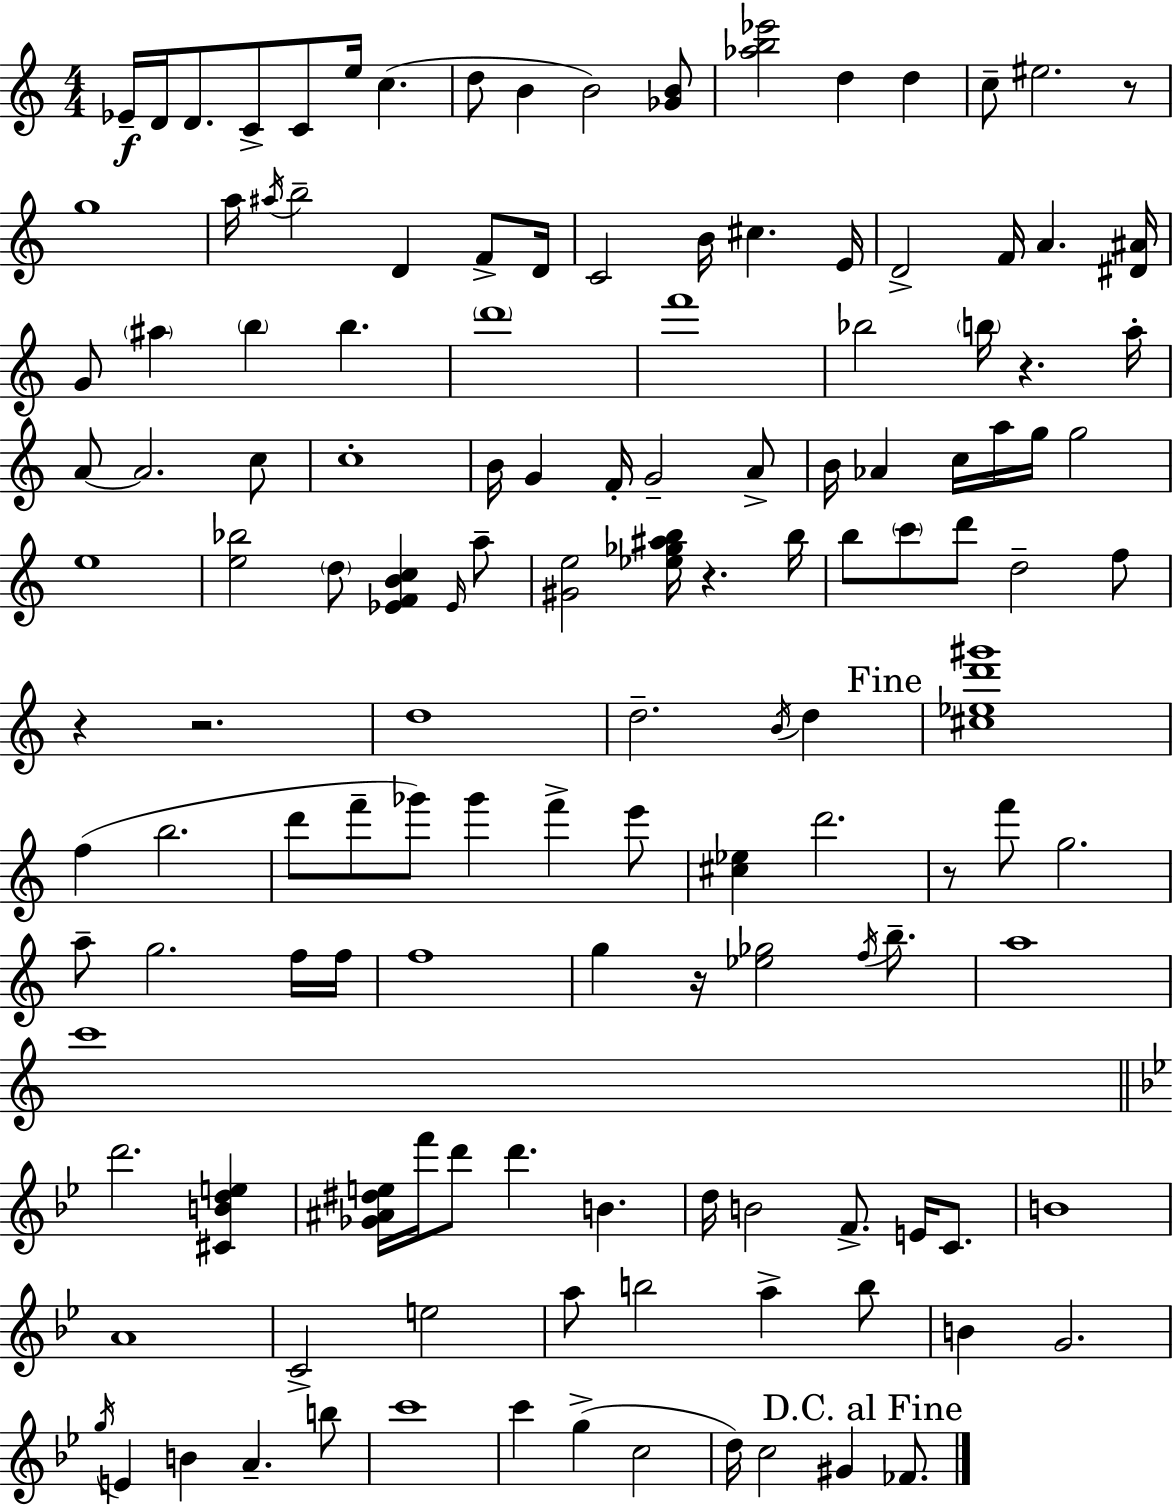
X:1
T:
M:4/4
L:1/8
K:C
!f!!tenuto!_E/2 D/2 D3/2 !accent!C C =e/2 (c3 | d B2 B4) [_GB] | [_ab_e']4 d2 d2 | !tenuto!c ^e6 z |
g8 | a/2 {/^a/2} !tenuto!b4 D2 !accent!F D/2 | C4 B/2 ^c3 E/2 | !accent!D4 F/2 A3 [^D^A]/2 |
G ^a2 b2 b3 | d'8 | f'8 | _b4 =b/2 z3 .a/2 |
A- A6 c | .c8 | B/2 G2 .F/2 !tenuto!G4 !accent!A | B/2 _A2 c/2 =a/2 g/2 g4 |
e8 | [e_b]4 d [_EF=Bc]2 {_E/2} !tenuto!a | [^Ge]4 [_e_g^ab]/2 z3 b/2 | b c' d' !tenuto!d4 f |
z2 z6 | d8 | !tenuto!d6 {/B/2} d2 "^Fine"| [^c_ed'^g']8 |
(f2 b6 | d' !tenuto!f' _g') _g'2 !accent!f'2 e' | [^c_e]2 d'6 | z f' g6 |
!tenuto!a g6 f/2 f/2 | f8 | g2 z/2 [_e_g]4 {/f/2} !tenuto!b3/2 | a8 |
c'8 ||
K:Bb
d'6 [^C=Bd=e]2 | [_G^A^d=e]/2 f'/2 =d' =d'3 =B3 | d/2 =B4 !accent!F3/2 =E/2 C3/2 | =B8 |
A8 | !accent!C4 =e4 | a =b4 !accent!a2 =b | =B2 G6 |
{/g/2} =E2 =B2 !tenuto!A3 =b | c'8 | c'2 (!accent!g2 c4 | d/2) c4 ^G2 _F3/2 "^D.C. al Fine"|]